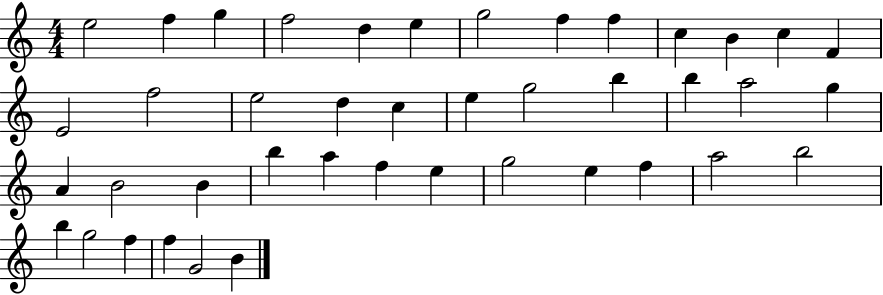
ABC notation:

X:1
T:
M:4/4
L:1/8
K:C
e4 f2 g2 | f4 d2 e2 | g4 f2 f2 | c2 B2 c2 F2 |
E4 f4 | e4 d2 c2 | e2 g4 b2 | b2 a4 g2 |
A2 B4 B2 | b2 a2 f2 e2 | g4 e2 f2 | a4 b4 |
b2 g4 f2 | f2 G4 B2 |]